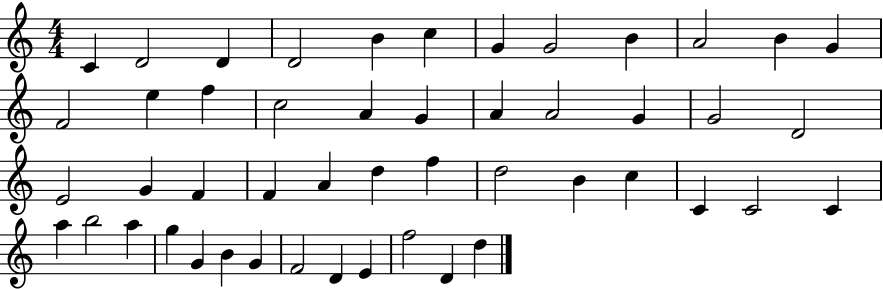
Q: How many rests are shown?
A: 0